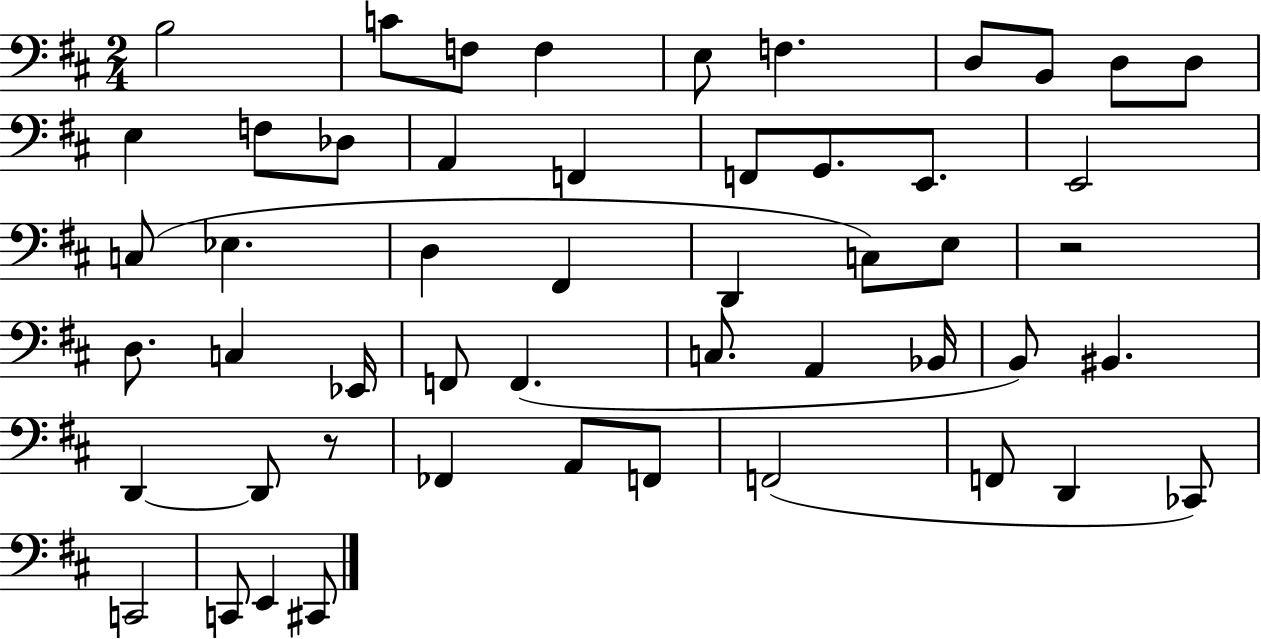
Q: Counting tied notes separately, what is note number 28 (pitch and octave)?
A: C3